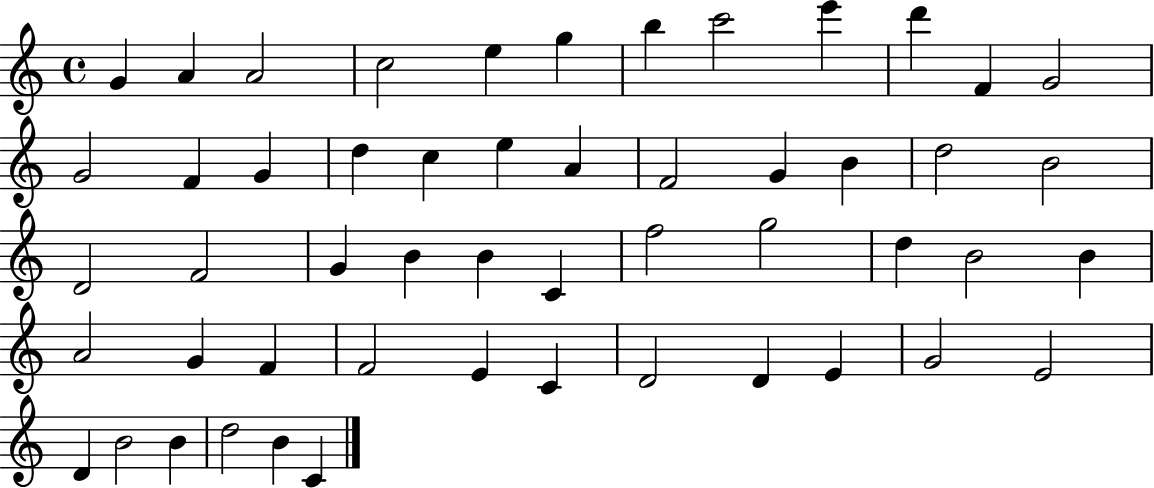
{
  \clef treble
  \time 4/4
  \defaultTimeSignature
  \key c \major
  g'4 a'4 a'2 | c''2 e''4 g''4 | b''4 c'''2 e'''4 | d'''4 f'4 g'2 | \break g'2 f'4 g'4 | d''4 c''4 e''4 a'4 | f'2 g'4 b'4 | d''2 b'2 | \break d'2 f'2 | g'4 b'4 b'4 c'4 | f''2 g''2 | d''4 b'2 b'4 | \break a'2 g'4 f'4 | f'2 e'4 c'4 | d'2 d'4 e'4 | g'2 e'2 | \break d'4 b'2 b'4 | d''2 b'4 c'4 | \bar "|."
}